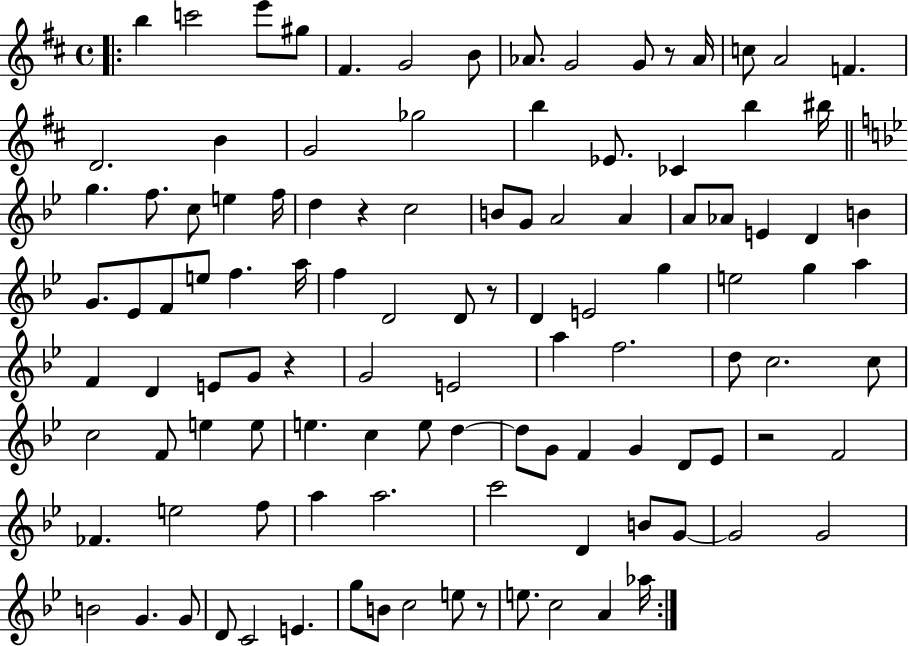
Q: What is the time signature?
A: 4/4